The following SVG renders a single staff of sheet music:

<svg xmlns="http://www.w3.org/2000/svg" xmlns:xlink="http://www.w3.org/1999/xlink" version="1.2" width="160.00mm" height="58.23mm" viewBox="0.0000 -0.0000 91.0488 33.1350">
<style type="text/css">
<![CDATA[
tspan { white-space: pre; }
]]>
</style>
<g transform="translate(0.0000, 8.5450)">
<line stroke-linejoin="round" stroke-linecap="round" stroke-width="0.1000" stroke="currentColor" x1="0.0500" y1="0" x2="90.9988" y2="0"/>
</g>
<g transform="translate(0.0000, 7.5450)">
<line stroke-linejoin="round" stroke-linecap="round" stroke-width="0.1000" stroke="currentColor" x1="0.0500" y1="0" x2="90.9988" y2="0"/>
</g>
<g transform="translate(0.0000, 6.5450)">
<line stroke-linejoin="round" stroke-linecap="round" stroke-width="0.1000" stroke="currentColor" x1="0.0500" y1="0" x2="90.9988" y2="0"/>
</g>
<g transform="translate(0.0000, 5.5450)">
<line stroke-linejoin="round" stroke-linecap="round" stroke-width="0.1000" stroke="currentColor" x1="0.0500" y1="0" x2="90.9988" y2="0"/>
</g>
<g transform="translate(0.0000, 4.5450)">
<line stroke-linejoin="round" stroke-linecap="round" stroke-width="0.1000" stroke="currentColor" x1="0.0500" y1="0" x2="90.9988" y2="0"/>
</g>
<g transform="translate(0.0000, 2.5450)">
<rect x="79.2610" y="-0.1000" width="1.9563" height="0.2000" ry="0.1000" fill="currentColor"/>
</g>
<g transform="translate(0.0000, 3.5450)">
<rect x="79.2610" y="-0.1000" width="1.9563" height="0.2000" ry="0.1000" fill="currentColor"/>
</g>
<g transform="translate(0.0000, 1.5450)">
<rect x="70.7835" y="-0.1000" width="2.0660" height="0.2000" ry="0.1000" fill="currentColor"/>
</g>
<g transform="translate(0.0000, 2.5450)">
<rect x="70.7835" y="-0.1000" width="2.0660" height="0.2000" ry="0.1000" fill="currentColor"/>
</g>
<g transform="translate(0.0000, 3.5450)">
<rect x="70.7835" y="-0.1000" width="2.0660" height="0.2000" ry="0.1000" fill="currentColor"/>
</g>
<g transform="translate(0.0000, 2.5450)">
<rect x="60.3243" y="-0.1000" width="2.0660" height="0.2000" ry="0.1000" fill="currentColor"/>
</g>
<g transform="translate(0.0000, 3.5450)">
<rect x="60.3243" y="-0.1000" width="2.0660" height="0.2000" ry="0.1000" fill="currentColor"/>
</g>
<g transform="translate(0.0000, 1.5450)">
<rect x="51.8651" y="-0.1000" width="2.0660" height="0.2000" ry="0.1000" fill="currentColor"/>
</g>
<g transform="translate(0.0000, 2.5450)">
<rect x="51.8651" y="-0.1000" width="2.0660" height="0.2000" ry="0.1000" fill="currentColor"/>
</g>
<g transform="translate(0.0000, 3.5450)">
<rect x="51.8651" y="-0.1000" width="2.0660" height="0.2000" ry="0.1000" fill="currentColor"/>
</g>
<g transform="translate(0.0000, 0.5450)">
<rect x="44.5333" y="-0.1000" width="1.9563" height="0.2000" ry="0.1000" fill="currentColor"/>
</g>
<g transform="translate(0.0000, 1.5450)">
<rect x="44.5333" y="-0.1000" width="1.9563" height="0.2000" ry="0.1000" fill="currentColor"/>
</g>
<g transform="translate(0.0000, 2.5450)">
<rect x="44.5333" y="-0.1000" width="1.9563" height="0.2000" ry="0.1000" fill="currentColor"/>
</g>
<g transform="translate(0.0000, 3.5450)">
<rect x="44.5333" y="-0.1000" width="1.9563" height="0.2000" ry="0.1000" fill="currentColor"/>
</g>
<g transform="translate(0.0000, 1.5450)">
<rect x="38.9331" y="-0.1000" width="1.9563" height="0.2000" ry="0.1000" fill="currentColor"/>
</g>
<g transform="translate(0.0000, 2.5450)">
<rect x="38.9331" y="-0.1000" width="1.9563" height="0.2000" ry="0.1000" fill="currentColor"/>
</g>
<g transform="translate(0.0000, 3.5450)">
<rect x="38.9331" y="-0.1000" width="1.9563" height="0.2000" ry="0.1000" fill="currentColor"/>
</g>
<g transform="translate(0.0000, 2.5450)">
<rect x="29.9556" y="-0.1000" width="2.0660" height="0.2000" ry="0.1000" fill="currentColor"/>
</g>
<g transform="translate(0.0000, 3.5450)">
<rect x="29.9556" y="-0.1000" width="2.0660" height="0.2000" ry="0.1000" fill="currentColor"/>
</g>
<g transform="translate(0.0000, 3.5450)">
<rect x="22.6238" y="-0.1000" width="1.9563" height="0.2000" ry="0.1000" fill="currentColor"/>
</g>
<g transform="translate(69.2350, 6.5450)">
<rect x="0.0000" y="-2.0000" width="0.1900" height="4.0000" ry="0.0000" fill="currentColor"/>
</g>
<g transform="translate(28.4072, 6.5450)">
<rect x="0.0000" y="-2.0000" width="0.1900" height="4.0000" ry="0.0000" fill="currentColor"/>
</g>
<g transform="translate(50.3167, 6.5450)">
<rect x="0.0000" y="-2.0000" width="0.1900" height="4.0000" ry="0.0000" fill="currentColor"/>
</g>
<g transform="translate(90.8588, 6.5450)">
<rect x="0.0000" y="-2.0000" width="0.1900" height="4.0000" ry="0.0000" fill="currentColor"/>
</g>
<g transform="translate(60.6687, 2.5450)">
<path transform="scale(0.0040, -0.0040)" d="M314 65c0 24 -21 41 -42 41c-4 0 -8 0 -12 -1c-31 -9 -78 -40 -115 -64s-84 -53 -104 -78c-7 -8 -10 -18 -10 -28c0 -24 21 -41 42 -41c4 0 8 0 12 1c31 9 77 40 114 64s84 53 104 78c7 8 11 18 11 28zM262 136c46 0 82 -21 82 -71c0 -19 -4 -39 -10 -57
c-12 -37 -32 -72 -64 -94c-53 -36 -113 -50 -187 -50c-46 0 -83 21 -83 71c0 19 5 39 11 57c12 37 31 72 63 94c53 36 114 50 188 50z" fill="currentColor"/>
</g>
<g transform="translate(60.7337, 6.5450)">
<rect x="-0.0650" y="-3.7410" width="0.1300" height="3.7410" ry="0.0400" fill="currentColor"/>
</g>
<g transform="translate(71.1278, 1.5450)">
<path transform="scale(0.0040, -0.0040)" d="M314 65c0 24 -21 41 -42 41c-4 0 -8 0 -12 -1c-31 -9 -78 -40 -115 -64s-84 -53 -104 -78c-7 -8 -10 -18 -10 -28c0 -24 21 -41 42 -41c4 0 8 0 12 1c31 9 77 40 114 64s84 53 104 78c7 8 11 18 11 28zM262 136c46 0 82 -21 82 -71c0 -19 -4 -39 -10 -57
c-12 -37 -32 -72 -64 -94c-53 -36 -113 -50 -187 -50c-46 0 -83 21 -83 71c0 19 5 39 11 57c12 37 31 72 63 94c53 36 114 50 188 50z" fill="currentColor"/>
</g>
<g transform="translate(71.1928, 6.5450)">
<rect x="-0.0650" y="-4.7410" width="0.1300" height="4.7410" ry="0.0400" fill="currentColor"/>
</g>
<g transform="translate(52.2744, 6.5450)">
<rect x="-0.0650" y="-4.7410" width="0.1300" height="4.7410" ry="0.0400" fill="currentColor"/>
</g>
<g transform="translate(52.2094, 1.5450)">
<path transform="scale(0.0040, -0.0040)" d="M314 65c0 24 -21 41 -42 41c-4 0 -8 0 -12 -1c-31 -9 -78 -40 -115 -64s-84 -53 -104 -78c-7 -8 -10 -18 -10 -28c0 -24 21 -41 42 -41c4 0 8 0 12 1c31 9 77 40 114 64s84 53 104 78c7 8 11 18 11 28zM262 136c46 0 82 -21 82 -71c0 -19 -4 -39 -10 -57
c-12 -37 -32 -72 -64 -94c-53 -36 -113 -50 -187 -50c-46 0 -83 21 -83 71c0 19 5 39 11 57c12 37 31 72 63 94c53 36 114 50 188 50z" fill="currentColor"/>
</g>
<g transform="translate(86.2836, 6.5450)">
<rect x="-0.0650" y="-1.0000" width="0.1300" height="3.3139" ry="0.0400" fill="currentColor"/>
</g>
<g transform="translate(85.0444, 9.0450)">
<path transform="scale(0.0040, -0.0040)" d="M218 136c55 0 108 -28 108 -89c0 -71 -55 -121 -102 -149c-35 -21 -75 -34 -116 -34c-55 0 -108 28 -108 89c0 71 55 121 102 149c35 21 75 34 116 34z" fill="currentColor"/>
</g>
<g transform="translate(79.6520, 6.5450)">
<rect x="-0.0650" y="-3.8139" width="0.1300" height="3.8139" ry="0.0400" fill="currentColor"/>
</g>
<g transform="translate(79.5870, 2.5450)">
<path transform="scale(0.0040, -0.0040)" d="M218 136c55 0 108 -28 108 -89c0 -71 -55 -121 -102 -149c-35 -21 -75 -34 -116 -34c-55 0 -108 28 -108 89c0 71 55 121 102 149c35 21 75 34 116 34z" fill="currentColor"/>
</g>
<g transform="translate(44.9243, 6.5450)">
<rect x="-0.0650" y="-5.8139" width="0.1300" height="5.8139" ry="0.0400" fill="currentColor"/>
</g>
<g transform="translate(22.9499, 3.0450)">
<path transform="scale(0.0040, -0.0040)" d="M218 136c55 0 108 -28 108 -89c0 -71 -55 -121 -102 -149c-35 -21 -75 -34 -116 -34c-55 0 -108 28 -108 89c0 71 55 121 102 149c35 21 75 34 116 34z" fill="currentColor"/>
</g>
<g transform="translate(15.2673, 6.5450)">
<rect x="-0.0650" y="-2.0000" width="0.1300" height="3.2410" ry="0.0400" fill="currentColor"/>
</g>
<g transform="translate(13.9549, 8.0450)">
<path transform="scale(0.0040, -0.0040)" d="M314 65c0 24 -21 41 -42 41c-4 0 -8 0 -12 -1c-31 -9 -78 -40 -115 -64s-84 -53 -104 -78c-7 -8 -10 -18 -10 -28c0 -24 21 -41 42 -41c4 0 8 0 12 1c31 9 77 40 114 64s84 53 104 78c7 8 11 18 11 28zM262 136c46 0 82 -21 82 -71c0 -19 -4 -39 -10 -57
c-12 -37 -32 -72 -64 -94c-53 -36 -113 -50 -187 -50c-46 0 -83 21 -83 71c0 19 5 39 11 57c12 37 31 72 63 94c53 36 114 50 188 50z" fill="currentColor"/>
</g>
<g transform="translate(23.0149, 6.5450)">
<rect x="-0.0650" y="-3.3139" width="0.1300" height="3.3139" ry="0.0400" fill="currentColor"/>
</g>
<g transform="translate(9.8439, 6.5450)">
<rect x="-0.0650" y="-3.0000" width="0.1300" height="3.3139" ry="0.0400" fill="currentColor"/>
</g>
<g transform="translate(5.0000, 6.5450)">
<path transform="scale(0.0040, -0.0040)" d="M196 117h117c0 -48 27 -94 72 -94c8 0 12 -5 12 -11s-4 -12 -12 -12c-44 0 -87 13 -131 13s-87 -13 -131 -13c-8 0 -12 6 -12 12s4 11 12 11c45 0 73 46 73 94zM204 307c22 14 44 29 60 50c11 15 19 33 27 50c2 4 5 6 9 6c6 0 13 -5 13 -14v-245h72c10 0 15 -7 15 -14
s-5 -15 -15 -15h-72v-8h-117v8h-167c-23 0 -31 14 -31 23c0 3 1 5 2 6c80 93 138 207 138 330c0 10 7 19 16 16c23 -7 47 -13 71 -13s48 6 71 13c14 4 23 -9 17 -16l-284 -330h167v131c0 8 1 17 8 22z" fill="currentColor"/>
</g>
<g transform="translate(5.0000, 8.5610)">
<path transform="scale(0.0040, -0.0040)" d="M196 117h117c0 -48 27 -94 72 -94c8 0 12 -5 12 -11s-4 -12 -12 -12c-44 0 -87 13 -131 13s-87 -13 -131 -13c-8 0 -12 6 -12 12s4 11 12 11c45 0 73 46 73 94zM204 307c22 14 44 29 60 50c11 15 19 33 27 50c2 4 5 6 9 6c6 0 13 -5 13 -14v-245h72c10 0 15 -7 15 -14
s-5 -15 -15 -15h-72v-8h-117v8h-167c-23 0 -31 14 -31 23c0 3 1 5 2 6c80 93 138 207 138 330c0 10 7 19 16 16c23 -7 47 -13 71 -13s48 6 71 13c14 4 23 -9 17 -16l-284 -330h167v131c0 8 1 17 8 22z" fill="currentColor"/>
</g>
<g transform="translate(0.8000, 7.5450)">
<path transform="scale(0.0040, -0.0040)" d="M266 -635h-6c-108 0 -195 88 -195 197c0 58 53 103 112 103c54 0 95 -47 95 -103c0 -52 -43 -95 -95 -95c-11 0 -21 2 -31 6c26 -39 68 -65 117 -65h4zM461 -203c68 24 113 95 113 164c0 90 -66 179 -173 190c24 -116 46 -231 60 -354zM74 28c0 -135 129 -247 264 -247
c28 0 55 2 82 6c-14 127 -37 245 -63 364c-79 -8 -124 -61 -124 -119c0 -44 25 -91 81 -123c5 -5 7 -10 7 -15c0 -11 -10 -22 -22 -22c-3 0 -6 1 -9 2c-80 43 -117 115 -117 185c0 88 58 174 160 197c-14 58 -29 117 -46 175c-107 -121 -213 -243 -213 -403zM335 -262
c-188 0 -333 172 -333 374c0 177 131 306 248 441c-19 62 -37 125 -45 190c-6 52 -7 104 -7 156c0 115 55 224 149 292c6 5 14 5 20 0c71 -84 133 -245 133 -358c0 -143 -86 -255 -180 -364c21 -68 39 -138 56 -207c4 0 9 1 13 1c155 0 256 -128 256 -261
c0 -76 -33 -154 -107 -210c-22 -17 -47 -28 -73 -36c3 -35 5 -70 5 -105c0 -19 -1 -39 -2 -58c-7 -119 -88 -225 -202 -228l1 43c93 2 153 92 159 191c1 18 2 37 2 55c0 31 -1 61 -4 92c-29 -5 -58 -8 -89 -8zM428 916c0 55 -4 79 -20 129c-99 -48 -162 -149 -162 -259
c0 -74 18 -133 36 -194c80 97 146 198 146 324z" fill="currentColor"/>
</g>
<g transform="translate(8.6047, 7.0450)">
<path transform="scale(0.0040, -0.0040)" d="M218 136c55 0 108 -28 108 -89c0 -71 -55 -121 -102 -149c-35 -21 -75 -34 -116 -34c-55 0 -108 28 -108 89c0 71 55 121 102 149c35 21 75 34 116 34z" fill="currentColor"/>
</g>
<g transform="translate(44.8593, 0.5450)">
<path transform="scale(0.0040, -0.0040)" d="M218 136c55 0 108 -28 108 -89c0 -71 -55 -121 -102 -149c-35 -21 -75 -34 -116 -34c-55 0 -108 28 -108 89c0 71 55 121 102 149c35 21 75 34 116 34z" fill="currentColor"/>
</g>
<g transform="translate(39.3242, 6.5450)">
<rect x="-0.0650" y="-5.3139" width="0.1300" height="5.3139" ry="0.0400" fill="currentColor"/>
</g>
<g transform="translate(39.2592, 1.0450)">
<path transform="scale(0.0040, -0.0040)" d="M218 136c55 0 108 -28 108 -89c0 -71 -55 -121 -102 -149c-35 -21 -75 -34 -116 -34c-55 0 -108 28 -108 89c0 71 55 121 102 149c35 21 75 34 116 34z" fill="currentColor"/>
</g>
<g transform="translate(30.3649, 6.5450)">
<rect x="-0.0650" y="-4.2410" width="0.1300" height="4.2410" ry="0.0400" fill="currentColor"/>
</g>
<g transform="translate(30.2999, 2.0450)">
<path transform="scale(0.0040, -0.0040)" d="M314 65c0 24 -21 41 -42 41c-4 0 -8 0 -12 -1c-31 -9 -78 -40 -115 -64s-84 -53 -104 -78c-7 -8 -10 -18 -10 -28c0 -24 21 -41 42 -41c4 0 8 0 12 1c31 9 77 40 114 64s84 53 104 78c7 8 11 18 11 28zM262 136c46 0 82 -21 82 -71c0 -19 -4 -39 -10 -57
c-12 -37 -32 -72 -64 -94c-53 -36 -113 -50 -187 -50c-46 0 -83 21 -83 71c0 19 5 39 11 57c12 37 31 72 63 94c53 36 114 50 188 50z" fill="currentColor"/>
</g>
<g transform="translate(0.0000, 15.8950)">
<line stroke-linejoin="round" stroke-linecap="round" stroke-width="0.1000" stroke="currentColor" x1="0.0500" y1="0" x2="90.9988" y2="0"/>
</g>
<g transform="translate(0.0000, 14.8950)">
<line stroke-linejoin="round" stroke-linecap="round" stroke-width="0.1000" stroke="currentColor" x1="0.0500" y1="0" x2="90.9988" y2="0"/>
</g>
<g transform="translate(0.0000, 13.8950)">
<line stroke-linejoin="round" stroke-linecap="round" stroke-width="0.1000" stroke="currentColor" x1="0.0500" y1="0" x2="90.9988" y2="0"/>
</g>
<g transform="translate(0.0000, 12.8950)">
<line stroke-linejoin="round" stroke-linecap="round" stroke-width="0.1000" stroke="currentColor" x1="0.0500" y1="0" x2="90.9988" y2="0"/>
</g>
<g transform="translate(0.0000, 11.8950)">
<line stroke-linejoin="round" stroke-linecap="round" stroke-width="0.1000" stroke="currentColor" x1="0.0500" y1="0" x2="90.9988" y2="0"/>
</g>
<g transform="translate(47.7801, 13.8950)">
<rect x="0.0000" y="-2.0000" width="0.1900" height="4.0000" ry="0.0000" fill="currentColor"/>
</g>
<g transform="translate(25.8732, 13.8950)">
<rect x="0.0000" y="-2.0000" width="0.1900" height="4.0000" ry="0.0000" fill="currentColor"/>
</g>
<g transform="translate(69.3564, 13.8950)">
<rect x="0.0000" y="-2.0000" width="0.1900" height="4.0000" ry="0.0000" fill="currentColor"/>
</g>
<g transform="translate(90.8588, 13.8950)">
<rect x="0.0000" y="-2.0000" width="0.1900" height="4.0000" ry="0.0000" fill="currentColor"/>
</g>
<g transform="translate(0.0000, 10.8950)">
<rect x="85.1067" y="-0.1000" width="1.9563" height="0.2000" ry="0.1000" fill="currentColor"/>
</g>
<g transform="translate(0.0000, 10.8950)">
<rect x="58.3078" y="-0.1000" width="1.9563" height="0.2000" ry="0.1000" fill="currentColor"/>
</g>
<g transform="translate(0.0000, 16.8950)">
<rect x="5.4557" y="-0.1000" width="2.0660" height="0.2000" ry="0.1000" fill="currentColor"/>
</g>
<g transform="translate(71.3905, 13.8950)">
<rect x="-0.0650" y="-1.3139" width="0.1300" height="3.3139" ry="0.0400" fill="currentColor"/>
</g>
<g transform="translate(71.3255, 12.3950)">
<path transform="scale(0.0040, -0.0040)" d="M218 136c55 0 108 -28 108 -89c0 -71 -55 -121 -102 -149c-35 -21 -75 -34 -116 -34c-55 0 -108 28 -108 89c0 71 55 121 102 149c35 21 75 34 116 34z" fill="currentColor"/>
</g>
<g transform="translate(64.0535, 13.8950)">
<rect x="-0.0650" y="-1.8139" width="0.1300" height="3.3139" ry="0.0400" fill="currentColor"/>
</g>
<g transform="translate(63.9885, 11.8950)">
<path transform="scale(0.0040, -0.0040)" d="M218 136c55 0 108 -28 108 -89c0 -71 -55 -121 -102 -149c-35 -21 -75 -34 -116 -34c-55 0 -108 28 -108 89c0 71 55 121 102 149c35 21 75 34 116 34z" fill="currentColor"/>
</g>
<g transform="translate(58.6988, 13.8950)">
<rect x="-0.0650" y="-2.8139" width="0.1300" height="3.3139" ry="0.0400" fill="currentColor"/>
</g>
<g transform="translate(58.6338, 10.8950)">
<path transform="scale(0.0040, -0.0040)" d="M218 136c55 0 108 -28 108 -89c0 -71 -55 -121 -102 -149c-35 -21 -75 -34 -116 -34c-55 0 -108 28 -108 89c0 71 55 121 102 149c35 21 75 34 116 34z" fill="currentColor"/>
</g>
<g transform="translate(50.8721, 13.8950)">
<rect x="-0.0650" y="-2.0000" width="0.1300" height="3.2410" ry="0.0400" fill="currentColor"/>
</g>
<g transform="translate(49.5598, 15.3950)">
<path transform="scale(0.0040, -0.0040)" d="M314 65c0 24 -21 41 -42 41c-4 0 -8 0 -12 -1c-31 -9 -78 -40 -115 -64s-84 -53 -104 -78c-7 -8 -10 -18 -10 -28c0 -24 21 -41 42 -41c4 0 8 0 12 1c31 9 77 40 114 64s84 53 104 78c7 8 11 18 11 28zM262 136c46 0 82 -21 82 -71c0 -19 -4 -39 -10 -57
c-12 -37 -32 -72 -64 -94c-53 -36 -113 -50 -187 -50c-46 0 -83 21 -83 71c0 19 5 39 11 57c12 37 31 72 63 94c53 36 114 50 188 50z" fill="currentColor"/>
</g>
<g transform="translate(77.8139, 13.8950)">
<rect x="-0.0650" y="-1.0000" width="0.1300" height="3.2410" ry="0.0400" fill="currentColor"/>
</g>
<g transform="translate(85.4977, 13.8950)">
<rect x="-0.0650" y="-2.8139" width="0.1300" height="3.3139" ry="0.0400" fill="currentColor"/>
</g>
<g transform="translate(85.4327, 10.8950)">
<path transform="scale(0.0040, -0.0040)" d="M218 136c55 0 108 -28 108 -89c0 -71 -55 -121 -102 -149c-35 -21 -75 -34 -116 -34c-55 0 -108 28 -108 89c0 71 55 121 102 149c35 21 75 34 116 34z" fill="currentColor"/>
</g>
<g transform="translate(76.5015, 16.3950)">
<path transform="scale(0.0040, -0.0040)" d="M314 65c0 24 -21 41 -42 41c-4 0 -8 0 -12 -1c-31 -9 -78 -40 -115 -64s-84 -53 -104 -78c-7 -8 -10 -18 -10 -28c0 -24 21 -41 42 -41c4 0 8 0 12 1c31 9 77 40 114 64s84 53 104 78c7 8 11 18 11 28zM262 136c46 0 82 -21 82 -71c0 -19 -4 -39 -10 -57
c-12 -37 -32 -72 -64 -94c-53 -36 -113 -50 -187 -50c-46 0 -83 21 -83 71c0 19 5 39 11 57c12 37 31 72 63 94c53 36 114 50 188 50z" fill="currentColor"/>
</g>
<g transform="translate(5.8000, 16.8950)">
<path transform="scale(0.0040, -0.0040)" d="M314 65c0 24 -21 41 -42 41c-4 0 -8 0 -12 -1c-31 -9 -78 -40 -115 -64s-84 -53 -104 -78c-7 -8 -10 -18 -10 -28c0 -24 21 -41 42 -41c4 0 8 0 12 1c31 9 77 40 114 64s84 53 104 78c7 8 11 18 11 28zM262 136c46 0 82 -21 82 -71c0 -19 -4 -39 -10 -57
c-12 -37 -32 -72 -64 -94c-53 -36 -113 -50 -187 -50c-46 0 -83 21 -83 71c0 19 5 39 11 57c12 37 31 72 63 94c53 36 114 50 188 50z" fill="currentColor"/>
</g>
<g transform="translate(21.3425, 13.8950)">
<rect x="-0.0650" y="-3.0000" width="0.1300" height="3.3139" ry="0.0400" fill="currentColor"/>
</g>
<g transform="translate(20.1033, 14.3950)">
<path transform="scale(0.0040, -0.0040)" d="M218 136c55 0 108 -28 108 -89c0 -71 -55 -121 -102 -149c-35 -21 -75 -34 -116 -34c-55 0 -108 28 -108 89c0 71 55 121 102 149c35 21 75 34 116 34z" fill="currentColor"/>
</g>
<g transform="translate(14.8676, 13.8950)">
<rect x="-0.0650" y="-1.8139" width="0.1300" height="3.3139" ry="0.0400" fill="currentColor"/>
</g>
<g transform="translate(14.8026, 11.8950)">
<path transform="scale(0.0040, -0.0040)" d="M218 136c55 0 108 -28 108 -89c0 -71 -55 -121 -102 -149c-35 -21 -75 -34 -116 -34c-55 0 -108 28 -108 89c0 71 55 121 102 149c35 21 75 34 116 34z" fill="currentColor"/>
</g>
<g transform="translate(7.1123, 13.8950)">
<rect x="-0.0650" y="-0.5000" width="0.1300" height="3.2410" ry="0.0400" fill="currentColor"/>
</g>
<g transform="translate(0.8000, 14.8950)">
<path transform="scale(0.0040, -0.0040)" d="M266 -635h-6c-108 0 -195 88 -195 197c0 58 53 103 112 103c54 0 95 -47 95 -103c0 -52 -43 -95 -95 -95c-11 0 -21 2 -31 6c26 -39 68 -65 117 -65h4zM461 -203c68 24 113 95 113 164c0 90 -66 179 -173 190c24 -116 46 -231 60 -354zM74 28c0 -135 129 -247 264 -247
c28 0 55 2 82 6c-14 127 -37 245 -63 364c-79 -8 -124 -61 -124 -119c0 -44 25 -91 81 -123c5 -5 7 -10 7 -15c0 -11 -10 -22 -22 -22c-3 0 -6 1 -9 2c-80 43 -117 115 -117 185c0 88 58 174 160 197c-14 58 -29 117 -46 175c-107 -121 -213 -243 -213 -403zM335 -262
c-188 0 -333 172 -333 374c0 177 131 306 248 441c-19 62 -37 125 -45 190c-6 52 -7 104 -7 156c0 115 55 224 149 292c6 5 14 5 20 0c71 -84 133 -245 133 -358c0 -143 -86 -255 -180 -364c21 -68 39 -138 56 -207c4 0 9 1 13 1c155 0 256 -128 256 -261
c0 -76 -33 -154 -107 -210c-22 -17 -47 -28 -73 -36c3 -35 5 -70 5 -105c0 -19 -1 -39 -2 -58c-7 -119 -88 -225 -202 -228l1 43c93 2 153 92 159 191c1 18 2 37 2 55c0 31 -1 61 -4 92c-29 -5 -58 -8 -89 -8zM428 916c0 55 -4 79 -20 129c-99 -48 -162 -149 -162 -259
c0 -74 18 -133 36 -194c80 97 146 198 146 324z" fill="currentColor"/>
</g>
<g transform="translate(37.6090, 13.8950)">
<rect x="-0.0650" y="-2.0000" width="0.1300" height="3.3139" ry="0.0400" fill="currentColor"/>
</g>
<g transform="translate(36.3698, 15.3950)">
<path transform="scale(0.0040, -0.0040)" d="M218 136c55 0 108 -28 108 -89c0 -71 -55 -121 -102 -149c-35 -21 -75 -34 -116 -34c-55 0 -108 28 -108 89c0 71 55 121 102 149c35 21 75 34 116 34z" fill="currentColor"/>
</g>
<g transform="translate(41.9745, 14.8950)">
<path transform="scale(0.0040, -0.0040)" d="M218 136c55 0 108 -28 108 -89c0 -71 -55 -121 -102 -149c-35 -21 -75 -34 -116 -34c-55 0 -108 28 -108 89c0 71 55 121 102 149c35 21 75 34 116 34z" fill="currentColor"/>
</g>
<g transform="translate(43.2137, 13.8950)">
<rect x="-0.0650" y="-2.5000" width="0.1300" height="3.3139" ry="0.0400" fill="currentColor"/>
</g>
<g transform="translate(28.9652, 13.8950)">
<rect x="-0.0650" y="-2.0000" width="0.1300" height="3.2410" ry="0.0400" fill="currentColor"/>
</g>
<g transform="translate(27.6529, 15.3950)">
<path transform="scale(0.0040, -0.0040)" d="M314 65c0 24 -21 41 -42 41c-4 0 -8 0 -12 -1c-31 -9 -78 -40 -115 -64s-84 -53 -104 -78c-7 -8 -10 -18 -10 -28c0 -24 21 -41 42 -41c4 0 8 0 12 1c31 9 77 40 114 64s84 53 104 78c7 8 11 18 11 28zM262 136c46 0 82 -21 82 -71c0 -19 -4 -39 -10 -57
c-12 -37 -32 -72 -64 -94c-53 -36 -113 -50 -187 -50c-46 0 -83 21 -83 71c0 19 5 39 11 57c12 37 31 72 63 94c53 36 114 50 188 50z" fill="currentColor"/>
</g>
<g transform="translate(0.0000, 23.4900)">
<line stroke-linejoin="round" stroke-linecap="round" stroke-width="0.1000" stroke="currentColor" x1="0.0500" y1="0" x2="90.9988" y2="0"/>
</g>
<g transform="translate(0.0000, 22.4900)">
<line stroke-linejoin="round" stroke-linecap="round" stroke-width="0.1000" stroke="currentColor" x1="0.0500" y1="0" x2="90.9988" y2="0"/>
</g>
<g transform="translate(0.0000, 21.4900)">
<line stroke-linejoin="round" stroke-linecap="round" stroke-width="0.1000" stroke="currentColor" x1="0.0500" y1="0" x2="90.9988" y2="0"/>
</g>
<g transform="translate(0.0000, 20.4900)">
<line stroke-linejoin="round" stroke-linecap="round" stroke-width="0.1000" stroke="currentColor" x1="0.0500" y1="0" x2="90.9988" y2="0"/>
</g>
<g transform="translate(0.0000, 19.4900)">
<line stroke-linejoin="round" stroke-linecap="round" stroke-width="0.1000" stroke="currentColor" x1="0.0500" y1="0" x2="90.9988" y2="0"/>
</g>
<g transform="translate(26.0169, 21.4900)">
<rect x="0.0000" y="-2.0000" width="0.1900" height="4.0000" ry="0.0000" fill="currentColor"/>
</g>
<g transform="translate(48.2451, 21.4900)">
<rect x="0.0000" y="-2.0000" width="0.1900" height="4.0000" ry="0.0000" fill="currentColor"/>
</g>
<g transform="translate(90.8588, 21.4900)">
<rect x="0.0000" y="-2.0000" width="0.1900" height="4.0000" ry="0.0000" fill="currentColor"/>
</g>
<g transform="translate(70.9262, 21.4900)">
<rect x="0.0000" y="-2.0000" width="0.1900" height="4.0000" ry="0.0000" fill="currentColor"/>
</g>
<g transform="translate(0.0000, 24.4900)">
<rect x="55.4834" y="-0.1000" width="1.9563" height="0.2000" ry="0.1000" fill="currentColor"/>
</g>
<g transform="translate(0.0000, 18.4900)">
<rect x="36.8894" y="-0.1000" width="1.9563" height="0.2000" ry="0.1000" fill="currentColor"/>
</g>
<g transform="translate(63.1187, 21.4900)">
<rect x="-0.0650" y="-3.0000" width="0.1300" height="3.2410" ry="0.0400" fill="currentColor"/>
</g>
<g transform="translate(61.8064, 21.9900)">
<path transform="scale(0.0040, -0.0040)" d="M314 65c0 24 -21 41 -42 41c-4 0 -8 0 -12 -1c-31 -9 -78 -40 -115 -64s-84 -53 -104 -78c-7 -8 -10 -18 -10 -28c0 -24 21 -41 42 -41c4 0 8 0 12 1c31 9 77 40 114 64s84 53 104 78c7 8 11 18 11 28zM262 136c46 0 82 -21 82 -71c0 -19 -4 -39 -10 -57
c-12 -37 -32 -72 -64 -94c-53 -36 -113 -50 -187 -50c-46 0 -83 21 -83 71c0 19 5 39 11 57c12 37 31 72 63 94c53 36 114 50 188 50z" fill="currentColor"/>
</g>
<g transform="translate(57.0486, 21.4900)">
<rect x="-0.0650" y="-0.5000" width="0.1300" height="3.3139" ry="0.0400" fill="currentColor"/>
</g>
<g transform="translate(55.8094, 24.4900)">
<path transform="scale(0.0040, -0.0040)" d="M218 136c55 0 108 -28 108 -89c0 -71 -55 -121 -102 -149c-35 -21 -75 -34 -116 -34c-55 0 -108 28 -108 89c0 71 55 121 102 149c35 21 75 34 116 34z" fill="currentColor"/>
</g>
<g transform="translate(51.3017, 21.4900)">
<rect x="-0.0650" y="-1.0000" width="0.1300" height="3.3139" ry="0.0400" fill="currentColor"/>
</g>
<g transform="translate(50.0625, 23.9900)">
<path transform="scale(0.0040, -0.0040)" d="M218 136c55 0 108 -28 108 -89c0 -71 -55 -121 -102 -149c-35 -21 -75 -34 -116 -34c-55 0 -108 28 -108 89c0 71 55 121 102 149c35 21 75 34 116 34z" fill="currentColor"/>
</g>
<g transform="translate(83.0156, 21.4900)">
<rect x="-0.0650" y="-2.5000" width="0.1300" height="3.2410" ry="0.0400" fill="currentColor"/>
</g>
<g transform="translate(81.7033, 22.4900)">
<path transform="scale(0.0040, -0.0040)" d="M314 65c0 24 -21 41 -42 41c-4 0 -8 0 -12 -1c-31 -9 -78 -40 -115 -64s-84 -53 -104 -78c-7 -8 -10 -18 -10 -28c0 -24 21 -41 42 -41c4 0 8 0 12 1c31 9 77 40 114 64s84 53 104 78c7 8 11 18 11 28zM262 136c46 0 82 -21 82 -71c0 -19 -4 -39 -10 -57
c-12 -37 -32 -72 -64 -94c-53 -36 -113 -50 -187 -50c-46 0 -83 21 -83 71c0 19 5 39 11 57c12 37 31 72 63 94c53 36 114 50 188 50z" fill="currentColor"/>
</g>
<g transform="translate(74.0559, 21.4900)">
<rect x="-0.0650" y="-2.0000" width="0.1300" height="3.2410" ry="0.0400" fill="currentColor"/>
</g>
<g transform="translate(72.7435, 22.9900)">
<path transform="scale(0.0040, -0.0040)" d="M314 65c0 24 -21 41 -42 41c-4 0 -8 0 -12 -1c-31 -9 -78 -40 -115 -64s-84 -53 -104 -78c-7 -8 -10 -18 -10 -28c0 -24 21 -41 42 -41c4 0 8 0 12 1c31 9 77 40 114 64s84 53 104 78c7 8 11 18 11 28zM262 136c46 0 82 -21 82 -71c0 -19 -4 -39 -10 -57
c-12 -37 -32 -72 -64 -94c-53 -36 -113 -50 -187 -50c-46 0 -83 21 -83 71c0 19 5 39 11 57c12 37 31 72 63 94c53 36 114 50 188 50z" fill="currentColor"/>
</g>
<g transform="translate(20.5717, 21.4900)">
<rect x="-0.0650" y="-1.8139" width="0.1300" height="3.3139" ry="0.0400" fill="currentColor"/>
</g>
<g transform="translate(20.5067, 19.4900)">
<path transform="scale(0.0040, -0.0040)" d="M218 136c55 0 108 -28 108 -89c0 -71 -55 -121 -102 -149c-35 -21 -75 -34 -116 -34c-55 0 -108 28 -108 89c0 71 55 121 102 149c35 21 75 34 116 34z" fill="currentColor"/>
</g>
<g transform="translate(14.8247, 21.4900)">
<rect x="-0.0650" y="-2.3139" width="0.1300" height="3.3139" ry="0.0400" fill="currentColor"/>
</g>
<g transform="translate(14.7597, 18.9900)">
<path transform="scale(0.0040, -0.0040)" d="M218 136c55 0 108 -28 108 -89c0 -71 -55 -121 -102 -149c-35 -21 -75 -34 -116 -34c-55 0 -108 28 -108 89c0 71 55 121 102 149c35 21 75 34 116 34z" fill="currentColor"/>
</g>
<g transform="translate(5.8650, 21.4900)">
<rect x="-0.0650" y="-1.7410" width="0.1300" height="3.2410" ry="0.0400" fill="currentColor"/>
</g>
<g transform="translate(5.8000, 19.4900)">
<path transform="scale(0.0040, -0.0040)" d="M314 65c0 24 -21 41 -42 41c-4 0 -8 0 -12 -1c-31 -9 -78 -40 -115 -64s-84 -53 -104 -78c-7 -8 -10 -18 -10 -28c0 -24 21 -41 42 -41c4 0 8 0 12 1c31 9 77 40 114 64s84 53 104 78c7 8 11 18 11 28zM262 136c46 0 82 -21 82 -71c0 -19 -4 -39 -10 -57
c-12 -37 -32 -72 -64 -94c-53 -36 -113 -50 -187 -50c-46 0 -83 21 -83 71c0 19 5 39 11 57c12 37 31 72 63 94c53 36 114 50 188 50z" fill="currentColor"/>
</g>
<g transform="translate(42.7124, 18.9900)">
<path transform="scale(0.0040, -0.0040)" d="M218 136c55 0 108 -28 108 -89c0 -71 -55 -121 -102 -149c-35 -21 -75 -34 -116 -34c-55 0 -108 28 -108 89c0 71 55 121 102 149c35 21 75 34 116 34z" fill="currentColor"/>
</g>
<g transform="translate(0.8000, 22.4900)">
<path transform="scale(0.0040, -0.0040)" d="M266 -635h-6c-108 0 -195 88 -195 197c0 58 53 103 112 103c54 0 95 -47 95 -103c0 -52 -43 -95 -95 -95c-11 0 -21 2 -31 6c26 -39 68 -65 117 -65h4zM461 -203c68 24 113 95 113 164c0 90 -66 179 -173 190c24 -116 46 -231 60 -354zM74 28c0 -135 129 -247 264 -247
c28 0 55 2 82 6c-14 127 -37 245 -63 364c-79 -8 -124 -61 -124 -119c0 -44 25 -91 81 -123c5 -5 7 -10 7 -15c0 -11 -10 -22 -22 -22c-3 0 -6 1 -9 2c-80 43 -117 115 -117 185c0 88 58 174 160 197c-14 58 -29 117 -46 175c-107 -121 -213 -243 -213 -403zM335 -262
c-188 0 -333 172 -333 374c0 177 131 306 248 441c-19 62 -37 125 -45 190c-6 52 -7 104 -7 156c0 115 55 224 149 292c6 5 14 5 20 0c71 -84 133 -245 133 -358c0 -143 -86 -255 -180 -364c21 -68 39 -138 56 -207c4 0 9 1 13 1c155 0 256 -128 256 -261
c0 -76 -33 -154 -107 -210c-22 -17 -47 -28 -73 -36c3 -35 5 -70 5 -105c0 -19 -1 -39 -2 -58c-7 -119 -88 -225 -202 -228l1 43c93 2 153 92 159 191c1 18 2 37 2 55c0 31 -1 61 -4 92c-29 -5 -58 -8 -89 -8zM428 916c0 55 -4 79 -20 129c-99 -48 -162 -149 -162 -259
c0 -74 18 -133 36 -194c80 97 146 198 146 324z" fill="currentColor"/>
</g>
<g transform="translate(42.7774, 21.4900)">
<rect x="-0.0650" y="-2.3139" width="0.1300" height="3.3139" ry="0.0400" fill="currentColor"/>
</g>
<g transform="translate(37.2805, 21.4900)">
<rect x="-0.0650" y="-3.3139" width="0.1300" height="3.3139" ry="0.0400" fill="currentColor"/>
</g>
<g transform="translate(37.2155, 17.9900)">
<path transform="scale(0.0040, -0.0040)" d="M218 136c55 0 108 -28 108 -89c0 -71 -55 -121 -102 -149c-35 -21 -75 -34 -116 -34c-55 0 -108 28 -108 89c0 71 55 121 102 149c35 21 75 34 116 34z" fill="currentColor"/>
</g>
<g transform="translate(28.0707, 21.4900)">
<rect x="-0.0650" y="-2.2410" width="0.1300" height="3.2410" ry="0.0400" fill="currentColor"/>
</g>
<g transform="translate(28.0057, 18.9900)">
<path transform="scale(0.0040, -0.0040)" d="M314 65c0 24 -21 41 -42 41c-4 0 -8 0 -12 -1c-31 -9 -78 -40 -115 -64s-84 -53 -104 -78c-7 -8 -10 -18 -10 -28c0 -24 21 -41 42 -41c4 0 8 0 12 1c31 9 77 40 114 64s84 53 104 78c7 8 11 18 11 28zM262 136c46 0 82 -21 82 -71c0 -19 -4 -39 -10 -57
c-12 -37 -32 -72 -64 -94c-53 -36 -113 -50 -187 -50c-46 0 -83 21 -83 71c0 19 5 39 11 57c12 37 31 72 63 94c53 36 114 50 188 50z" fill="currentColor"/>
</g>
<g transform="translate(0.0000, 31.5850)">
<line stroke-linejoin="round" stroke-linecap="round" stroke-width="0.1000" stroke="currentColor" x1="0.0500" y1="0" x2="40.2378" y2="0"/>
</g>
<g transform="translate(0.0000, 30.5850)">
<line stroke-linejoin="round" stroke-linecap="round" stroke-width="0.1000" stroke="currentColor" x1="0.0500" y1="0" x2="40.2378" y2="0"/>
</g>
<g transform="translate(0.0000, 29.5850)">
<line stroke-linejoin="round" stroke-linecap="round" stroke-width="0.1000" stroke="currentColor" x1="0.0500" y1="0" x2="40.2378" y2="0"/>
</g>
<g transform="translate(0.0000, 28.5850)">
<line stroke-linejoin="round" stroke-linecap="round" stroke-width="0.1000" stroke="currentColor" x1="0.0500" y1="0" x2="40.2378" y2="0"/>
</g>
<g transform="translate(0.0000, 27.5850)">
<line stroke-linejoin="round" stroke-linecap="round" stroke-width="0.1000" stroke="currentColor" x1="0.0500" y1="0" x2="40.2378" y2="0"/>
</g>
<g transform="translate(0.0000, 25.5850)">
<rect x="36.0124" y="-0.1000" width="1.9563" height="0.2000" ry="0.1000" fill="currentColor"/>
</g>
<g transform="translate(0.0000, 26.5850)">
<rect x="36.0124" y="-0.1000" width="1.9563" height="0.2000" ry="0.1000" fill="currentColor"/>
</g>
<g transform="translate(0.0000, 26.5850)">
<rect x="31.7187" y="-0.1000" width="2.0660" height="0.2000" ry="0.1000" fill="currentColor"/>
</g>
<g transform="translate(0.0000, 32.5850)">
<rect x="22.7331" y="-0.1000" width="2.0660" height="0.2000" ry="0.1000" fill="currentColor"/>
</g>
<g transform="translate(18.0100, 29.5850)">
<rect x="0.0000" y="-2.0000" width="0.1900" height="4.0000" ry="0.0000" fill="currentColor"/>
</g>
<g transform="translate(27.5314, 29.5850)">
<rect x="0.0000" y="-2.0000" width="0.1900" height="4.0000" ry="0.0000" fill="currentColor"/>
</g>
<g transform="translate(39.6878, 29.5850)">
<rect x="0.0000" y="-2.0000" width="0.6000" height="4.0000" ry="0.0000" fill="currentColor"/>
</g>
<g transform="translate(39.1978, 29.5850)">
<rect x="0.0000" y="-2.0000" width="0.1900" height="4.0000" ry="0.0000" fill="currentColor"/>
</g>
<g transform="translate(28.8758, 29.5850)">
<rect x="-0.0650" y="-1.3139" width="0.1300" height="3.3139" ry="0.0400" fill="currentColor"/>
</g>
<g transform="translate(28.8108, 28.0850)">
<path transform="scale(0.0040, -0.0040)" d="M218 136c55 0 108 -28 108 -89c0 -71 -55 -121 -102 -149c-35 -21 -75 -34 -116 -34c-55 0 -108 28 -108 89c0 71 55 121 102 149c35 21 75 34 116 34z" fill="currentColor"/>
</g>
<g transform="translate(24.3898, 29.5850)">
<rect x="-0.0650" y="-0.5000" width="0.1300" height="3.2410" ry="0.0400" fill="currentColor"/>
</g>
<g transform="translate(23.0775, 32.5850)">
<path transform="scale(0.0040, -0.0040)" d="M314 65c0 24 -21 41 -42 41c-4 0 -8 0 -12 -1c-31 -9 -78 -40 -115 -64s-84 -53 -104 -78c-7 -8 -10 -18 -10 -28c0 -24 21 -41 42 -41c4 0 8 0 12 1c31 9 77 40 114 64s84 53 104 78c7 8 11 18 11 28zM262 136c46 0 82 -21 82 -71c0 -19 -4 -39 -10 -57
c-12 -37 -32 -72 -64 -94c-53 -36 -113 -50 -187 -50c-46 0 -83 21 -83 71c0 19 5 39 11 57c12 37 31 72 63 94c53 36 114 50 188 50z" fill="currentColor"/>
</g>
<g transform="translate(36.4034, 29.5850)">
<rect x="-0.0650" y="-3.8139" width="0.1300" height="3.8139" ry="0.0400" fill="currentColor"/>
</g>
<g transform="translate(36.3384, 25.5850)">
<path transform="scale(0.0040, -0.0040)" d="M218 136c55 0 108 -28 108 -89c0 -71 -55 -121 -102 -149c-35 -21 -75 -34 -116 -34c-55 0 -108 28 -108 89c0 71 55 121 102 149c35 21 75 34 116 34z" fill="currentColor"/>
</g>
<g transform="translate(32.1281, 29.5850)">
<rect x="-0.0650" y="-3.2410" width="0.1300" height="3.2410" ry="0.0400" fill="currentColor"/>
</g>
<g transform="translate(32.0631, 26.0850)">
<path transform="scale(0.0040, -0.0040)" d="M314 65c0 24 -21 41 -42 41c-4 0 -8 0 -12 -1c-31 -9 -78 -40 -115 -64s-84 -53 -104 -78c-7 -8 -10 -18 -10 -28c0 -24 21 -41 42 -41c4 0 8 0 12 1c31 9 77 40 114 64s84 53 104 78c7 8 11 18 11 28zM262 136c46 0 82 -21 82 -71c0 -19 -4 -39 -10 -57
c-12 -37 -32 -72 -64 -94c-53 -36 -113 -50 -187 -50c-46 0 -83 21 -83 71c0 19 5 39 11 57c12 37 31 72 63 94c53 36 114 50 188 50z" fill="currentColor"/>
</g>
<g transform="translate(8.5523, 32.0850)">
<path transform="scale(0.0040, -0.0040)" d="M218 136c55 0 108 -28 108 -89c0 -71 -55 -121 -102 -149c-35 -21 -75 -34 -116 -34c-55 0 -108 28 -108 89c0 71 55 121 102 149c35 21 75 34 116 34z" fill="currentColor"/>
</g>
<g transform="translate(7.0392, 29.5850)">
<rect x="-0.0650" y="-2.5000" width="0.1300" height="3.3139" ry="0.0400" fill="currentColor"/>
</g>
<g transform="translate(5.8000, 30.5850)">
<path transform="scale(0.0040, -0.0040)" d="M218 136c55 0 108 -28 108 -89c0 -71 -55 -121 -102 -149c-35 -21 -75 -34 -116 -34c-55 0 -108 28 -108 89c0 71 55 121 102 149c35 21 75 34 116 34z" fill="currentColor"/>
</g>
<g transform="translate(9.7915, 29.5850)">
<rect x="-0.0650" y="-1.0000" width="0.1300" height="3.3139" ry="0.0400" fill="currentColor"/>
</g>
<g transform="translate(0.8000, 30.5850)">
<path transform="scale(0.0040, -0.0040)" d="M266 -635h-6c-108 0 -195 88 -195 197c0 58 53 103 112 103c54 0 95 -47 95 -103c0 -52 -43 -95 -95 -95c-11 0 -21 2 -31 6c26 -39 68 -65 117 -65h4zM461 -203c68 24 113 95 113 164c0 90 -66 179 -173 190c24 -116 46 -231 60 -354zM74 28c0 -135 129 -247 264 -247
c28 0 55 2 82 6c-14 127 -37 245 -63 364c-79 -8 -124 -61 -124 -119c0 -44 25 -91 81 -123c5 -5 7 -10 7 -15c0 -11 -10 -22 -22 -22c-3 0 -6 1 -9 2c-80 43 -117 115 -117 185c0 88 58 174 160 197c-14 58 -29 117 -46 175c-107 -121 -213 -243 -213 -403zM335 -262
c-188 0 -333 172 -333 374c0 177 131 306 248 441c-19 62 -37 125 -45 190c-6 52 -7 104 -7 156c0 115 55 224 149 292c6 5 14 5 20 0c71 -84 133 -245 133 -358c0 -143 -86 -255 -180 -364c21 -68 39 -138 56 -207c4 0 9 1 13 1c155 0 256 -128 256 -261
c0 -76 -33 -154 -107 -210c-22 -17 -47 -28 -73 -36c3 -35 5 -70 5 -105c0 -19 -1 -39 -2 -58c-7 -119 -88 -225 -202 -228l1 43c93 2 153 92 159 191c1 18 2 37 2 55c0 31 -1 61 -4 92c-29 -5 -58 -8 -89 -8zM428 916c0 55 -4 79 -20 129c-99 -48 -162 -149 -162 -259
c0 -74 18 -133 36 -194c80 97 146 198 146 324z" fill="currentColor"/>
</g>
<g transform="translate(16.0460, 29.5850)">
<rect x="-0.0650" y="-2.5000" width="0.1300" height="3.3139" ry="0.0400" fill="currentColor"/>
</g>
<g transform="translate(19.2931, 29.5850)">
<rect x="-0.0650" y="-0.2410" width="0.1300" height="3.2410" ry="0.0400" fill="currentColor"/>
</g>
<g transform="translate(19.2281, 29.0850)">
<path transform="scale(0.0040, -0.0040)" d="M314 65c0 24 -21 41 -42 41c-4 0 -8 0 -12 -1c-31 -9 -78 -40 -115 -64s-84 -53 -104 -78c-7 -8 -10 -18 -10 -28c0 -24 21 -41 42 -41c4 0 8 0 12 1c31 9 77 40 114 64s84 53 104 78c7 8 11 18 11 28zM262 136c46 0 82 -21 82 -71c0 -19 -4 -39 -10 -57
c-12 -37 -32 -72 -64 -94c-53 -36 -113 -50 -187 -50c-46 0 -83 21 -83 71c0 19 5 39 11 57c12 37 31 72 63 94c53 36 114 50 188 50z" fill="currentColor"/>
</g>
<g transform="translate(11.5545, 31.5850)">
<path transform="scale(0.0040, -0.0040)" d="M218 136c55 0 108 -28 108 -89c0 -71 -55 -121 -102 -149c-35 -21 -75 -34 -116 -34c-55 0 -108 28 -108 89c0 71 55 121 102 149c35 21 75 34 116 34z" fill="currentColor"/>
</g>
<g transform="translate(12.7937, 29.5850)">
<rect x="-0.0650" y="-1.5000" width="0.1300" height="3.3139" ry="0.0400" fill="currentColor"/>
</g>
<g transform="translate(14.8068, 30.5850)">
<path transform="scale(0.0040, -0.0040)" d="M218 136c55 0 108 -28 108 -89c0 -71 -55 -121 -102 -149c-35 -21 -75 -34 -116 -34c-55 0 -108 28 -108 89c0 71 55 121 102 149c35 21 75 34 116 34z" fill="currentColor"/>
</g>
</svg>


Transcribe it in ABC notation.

X:1
T:
M:4/4
L:1/8
K:C
A2 F4 b2 | d'4 f'2 g'2 | e'4 c'4 | e'4 c'2 D2 |
C4 f2 A2 | F4 F2 G2 | F4 a2 f2 | e2 D4 a2 |
f4 g2 f2 | g4 b2 g2 | D2 C2 A4 | F4 G4 |
G2 D2 E2 G2 | c4 C4 | e2 b4 c'2 |]